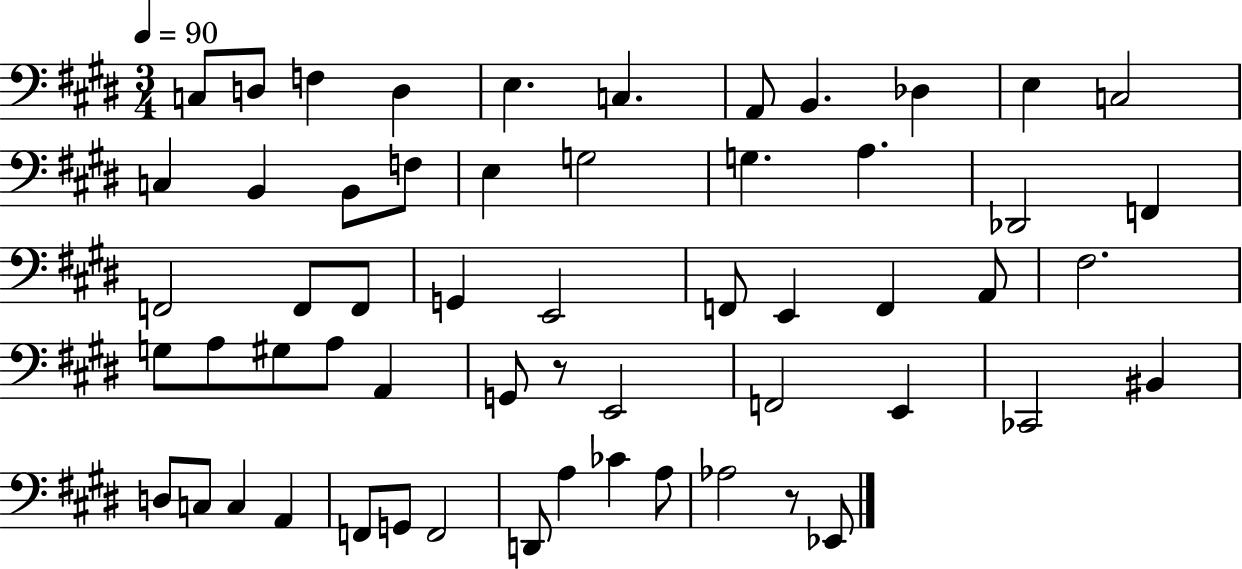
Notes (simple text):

C3/e D3/e F3/q D3/q E3/q. C3/q. A2/e B2/q. Db3/q E3/q C3/h C3/q B2/q B2/e F3/e E3/q G3/h G3/q. A3/q. Db2/h F2/q F2/h F2/e F2/e G2/q E2/h F2/e E2/q F2/q A2/e F#3/h. G3/e A3/e G#3/e A3/e A2/q G2/e R/e E2/h F2/h E2/q Cb2/h B#2/q D3/e C3/e C3/q A2/q F2/e G2/e F2/h D2/e A3/q Cb4/q A3/e Ab3/h R/e Eb2/e